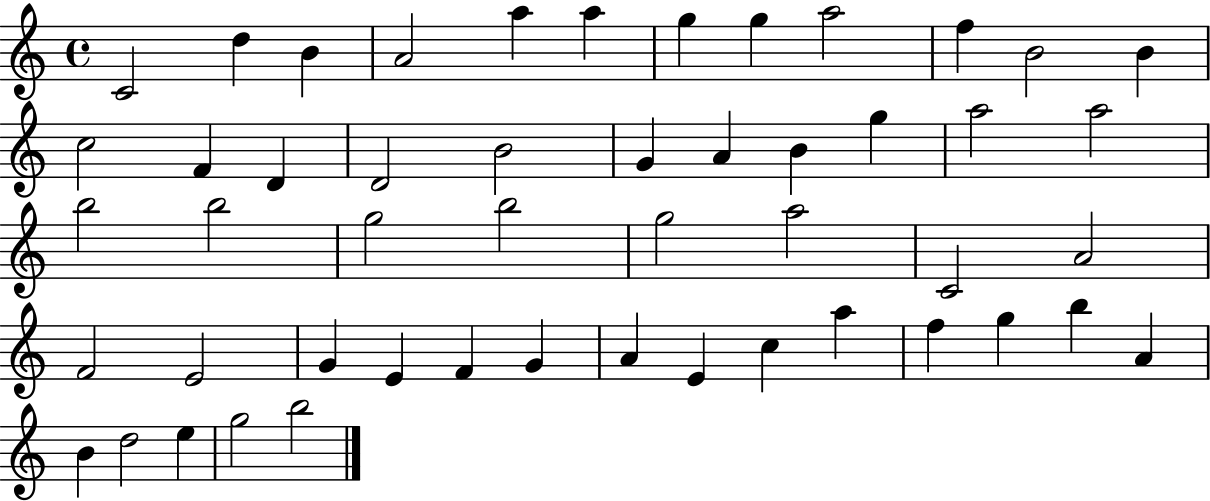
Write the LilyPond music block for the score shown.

{
  \clef treble
  \time 4/4
  \defaultTimeSignature
  \key c \major
  c'2 d''4 b'4 | a'2 a''4 a''4 | g''4 g''4 a''2 | f''4 b'2 b'4 | \break c''2 f'4 d'4 | d'2 b'2 | g'4 a'4 b'4 g''4 | a''2 a''2 | \break b''2 b''2 | g''2 b''2 | g''2 a''2 | c'2 a'2 | \break f'2 e'2 | g'4 e'4 f'4 g'4 | a'4 e'4 c''4 a''4 | f''4 g''4 b''4 a'4 | \break b'4 d''2 e''4 | g''2 b''2 | \bar "|."
}